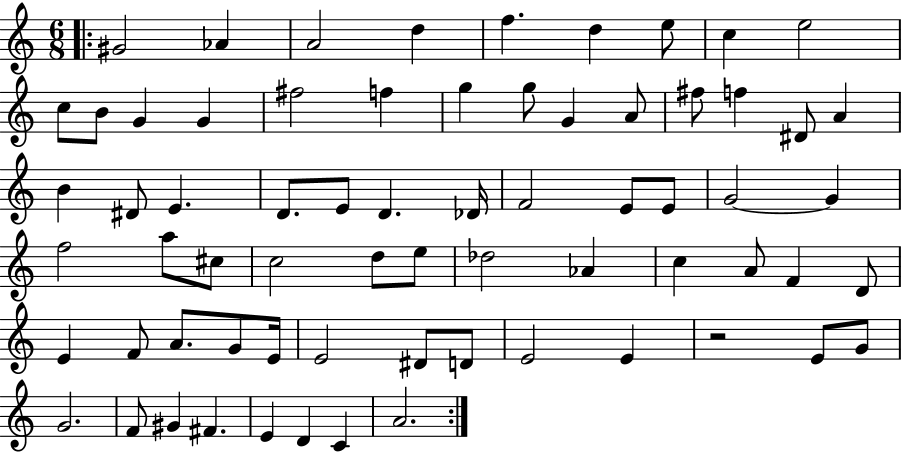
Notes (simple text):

G#4/h Ab4/q A4/h D5/q F5/q. D5/q E5/e C5/q E5/h C5/e B4/e G4/q G4/q F#5/h F5/q G5/q G5/e G4/q A4/e F#5/e F5/q D#4/e A4/q B4/q D#4/e E4/q. D4/e. E4/e D4/q. Db4/s F4/h E4/e E4/e G4/h G4/q F5/h A5/e C#5/e C5/h D5/e E5/e Db5/h Ab4/q C5/q A4/e F4/q D4/e E4/q F4/e A4/e. G4/e E4/s E4/h D#4/e D4/e E4/h E4/q R/h E4/e G4/e G4/h. F4/e G#4/q F#4/q. E4/q D4/q C4/q A4/h.